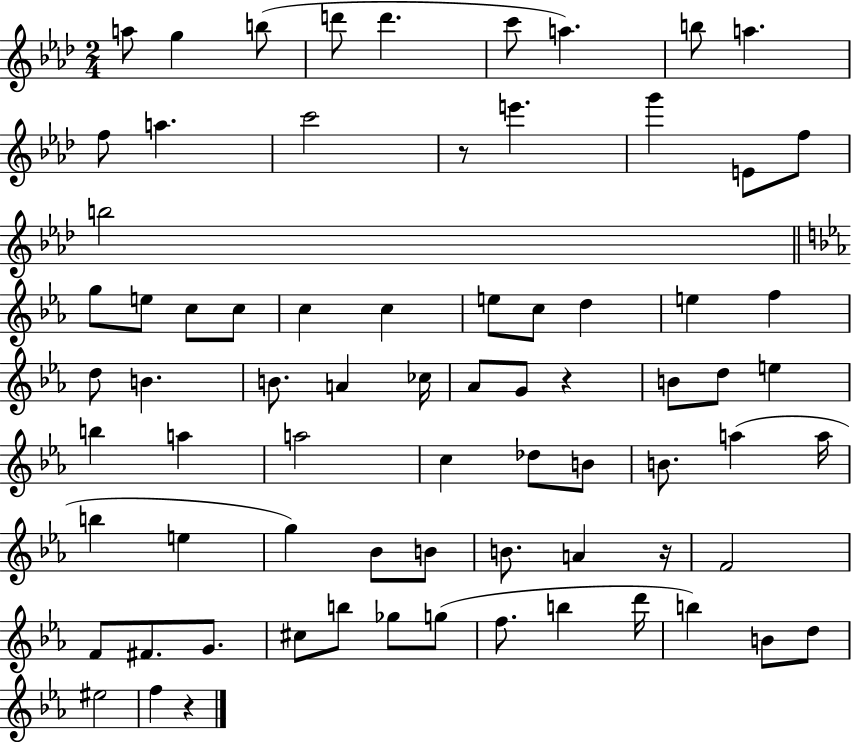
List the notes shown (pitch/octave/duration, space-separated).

A5/e G5/q B5/e D6/e D6/q. C6/e A5/q. B5/e A5/q. F5/e A5/q. C6/h R/e E6/q. G6/q E4/e F5/e B5/h G5/e E5/e C5/e C5/e C5/q C5/q E5/e C5/e D5/q E5/q F5/q D5/e B4/q. B4/e. A4/q Cb5/s Ab4/e G4/e R/q B4/e D5/e E5/q B5/q A5/q A5/h C5/q Db5/e B4/e B4/e. A5/q A5/s B5/q E5/q G5/q Bb4/e B4/e B4/e. A4/q R/s F4/h F4/e F#4/e. G4/e. C#5/e B5/e Gb5/e G5/e F5/e. B5/q D6/s B5/q B4/e D5/e E#5/h F5/q R/q